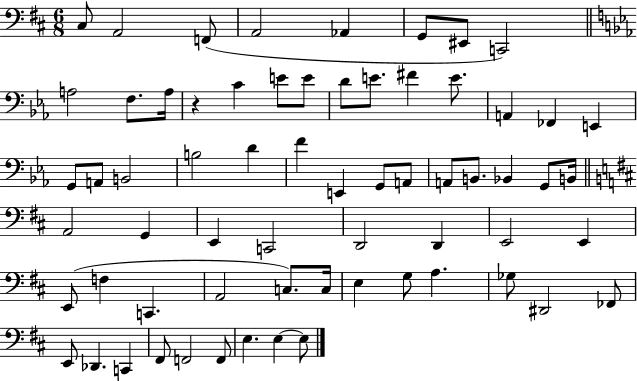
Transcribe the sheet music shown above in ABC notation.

X:1
T:
M:6/8
L:1/8
K:D clef=bass
C, A,,4 (=F,, | A,,4 _A,,2 | G,, ^E,, =C,,4) ||
K:Eb clef=bass
=A,4 F,3/2 =A,/2 | z2 C2 =E =E | D =E3/2 ^F2 =E3/2 | =A,,2 _F,,2 =E,,2 |
G,, =A,, =B,,4 | =B,4 D2 | F2 =E,,2 G,, =A,, | =A,, =B,,3/2 _B,,2 G,, =B,,/2 ||
K:D clef=bass
A,,4 G,,2 | E,,2 =C,,4 | D,,4 D,,2 | E,,4 E,,2 |
(E,, =F,2 =C,,3 | A,,4 =C,3/2) =C,/2 | E,2 G, A,3 | _G, ^D,,4 _F,, |
E,, _D,,3 =C,,2 | F,, =F,,4 =F,, | E,3 E,2- E, |]